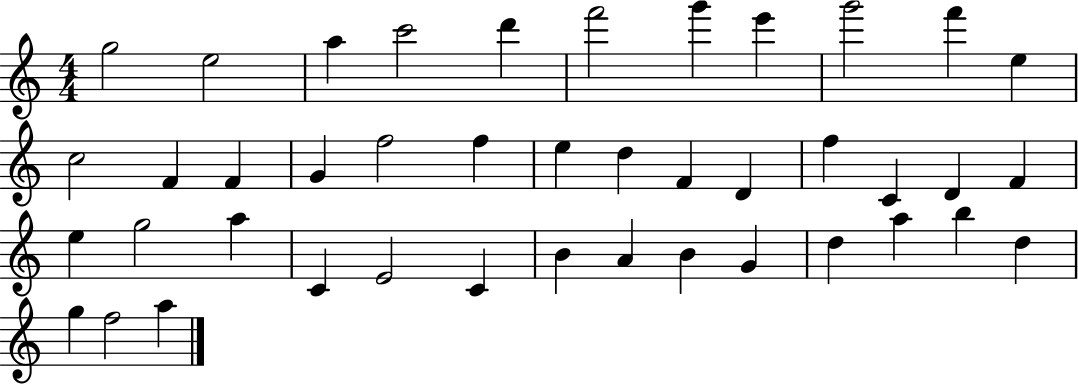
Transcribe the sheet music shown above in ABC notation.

X:1
T:
M:4/4
L:1/8
K:C
g4 e4 | a2 c'4 d'2 | f'4 g'2 e'2 | g'4 f'2 e2 |
c4 F2 F2 | G2 f4 f2 | e2 d2 F2 D2 | f2 C2 D2 F2 |
e2 g4 a2 | C2 E4 C2 | B2 A2 B2 G2 | d2 a2 b2 d2 |
g2 f4 a2 |]